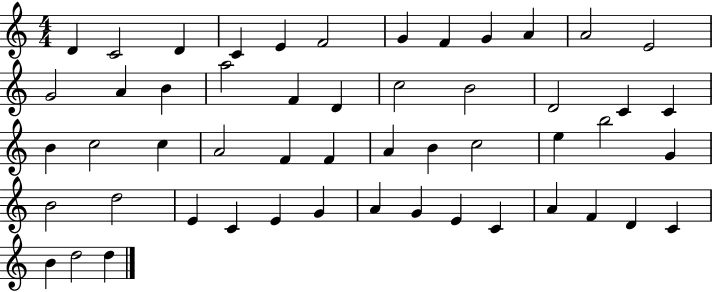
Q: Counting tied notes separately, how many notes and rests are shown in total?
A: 52